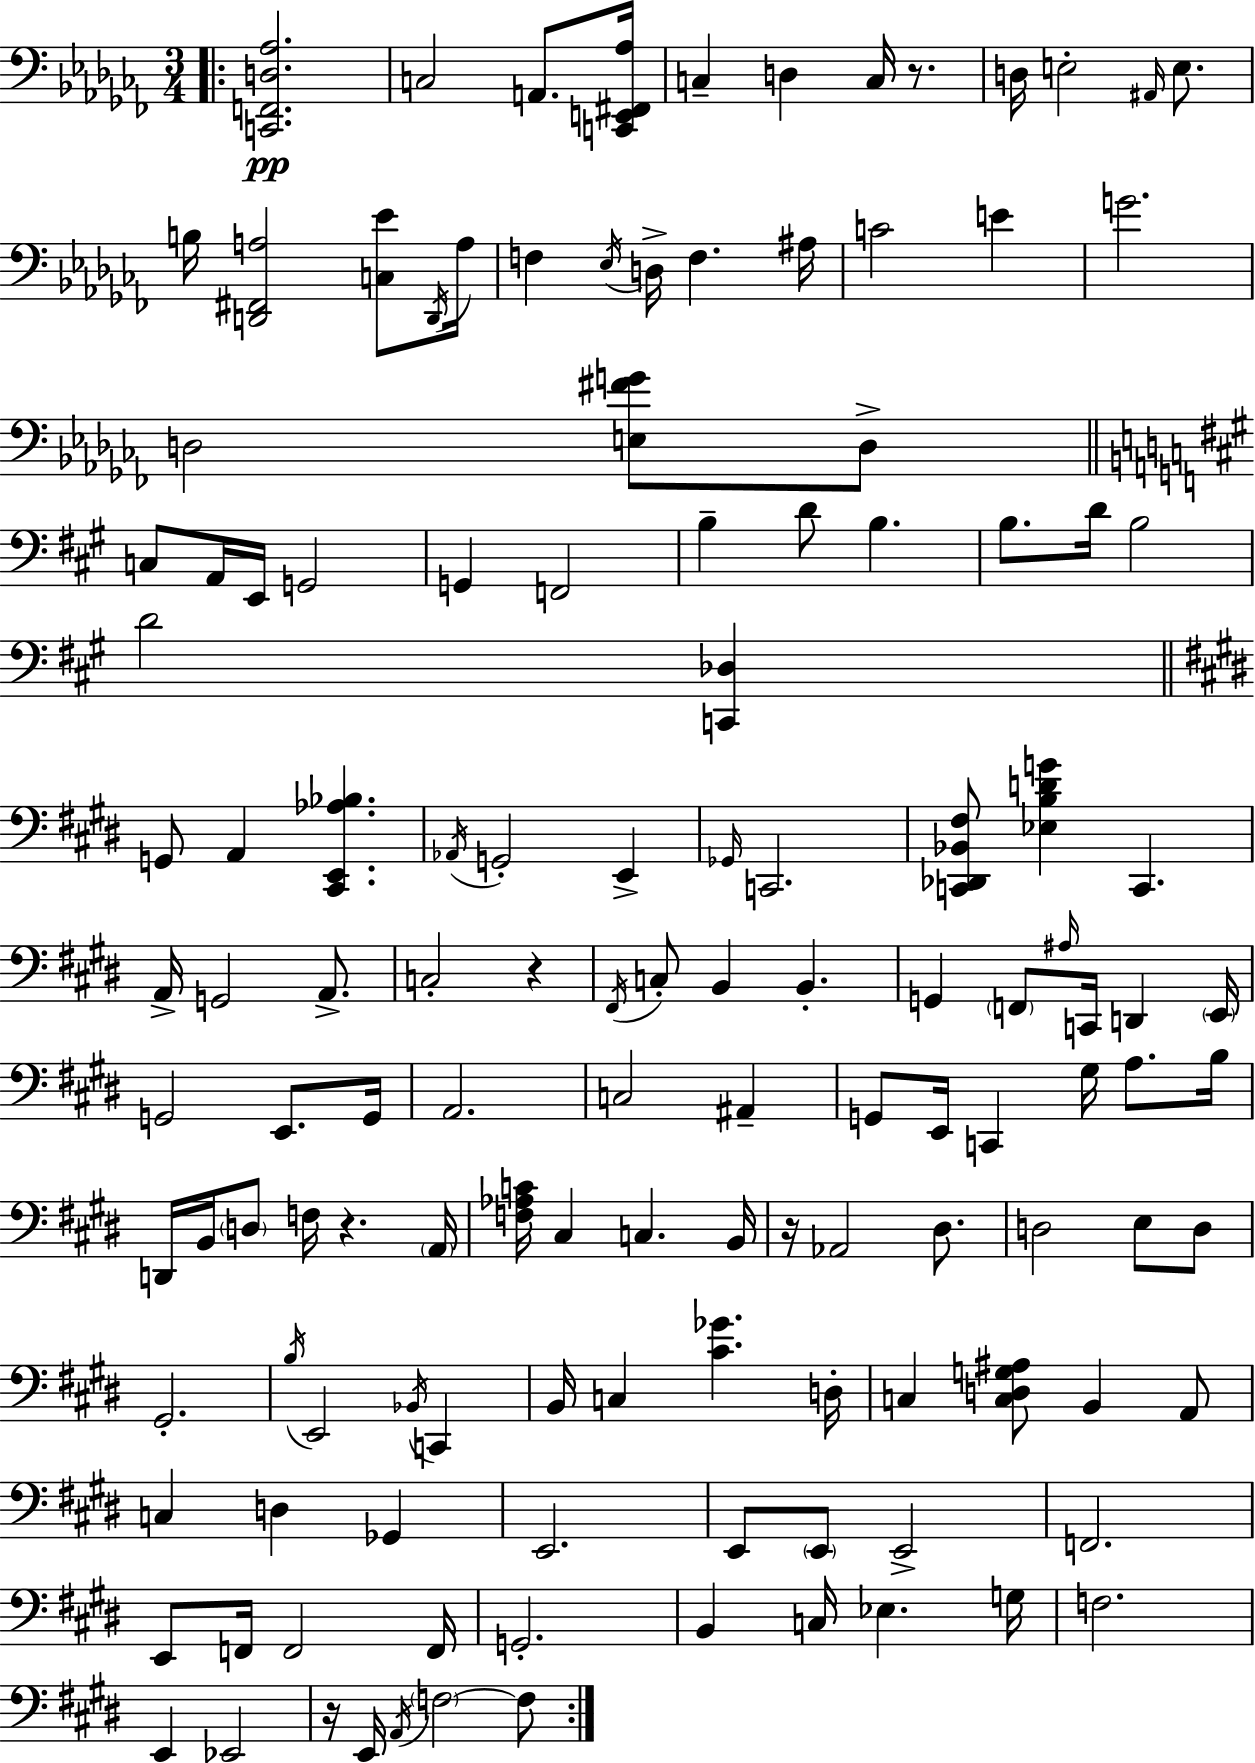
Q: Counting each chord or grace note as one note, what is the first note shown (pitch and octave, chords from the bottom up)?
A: [C2,F2,D3,Ab3]